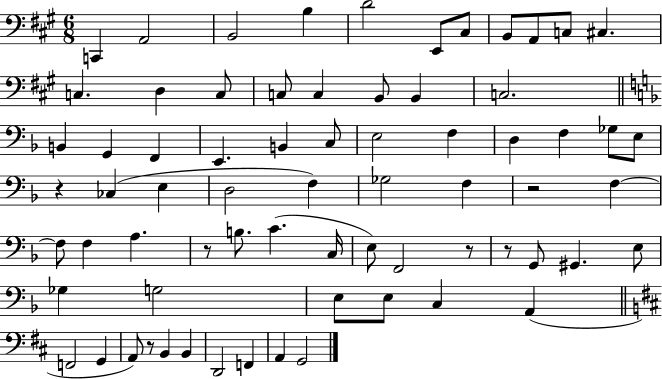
C2/q A2/h B2/h B3/q D4/h E2/e C#3/e B2/e A2/e C3/e C#3/q. C3/q. D3/q C3/e C3/e C3/q B2/e B2/q C3/h. B2/q G2/q F2/q E2/q. B2/q C3/e E3/h F3/q D3/q F3/q Gb3/e E3/e R/q Cb3/q E3/q D3/h F3/q Gb3/h F3/q R/h F3/q F3/e F3/q A3/q. R/e B3/e. C4/q. C3/s E3/e F2/h R/e R/e G2/e G#2/q. E3/e Gb3/q G3/h E3/e E3/e C3/q A2/q F2/h G2/q A2/e R/e B2/q B2/q D2/h F2/q A2/q G2/h